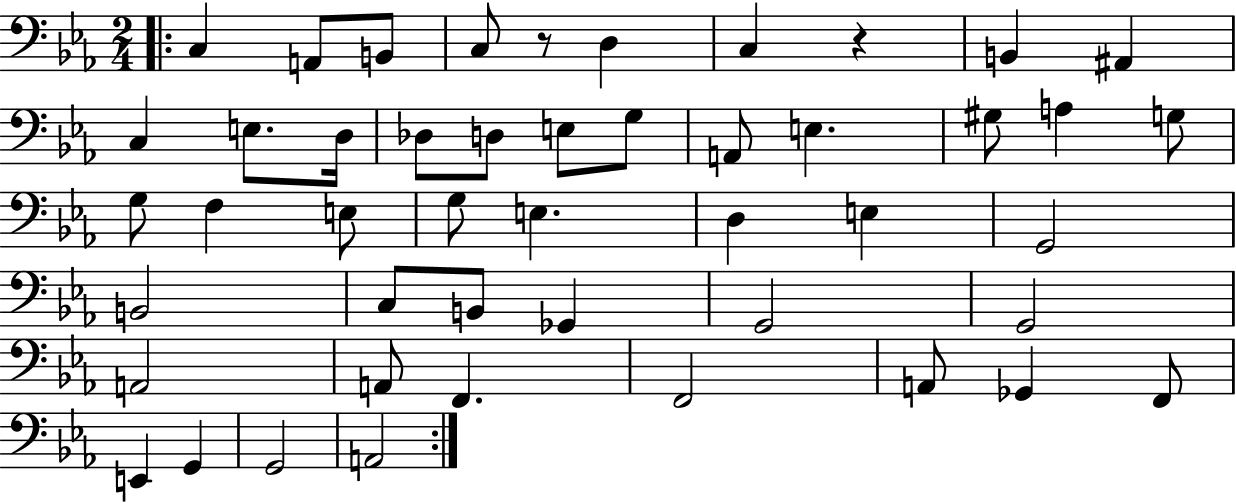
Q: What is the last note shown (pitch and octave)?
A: A2